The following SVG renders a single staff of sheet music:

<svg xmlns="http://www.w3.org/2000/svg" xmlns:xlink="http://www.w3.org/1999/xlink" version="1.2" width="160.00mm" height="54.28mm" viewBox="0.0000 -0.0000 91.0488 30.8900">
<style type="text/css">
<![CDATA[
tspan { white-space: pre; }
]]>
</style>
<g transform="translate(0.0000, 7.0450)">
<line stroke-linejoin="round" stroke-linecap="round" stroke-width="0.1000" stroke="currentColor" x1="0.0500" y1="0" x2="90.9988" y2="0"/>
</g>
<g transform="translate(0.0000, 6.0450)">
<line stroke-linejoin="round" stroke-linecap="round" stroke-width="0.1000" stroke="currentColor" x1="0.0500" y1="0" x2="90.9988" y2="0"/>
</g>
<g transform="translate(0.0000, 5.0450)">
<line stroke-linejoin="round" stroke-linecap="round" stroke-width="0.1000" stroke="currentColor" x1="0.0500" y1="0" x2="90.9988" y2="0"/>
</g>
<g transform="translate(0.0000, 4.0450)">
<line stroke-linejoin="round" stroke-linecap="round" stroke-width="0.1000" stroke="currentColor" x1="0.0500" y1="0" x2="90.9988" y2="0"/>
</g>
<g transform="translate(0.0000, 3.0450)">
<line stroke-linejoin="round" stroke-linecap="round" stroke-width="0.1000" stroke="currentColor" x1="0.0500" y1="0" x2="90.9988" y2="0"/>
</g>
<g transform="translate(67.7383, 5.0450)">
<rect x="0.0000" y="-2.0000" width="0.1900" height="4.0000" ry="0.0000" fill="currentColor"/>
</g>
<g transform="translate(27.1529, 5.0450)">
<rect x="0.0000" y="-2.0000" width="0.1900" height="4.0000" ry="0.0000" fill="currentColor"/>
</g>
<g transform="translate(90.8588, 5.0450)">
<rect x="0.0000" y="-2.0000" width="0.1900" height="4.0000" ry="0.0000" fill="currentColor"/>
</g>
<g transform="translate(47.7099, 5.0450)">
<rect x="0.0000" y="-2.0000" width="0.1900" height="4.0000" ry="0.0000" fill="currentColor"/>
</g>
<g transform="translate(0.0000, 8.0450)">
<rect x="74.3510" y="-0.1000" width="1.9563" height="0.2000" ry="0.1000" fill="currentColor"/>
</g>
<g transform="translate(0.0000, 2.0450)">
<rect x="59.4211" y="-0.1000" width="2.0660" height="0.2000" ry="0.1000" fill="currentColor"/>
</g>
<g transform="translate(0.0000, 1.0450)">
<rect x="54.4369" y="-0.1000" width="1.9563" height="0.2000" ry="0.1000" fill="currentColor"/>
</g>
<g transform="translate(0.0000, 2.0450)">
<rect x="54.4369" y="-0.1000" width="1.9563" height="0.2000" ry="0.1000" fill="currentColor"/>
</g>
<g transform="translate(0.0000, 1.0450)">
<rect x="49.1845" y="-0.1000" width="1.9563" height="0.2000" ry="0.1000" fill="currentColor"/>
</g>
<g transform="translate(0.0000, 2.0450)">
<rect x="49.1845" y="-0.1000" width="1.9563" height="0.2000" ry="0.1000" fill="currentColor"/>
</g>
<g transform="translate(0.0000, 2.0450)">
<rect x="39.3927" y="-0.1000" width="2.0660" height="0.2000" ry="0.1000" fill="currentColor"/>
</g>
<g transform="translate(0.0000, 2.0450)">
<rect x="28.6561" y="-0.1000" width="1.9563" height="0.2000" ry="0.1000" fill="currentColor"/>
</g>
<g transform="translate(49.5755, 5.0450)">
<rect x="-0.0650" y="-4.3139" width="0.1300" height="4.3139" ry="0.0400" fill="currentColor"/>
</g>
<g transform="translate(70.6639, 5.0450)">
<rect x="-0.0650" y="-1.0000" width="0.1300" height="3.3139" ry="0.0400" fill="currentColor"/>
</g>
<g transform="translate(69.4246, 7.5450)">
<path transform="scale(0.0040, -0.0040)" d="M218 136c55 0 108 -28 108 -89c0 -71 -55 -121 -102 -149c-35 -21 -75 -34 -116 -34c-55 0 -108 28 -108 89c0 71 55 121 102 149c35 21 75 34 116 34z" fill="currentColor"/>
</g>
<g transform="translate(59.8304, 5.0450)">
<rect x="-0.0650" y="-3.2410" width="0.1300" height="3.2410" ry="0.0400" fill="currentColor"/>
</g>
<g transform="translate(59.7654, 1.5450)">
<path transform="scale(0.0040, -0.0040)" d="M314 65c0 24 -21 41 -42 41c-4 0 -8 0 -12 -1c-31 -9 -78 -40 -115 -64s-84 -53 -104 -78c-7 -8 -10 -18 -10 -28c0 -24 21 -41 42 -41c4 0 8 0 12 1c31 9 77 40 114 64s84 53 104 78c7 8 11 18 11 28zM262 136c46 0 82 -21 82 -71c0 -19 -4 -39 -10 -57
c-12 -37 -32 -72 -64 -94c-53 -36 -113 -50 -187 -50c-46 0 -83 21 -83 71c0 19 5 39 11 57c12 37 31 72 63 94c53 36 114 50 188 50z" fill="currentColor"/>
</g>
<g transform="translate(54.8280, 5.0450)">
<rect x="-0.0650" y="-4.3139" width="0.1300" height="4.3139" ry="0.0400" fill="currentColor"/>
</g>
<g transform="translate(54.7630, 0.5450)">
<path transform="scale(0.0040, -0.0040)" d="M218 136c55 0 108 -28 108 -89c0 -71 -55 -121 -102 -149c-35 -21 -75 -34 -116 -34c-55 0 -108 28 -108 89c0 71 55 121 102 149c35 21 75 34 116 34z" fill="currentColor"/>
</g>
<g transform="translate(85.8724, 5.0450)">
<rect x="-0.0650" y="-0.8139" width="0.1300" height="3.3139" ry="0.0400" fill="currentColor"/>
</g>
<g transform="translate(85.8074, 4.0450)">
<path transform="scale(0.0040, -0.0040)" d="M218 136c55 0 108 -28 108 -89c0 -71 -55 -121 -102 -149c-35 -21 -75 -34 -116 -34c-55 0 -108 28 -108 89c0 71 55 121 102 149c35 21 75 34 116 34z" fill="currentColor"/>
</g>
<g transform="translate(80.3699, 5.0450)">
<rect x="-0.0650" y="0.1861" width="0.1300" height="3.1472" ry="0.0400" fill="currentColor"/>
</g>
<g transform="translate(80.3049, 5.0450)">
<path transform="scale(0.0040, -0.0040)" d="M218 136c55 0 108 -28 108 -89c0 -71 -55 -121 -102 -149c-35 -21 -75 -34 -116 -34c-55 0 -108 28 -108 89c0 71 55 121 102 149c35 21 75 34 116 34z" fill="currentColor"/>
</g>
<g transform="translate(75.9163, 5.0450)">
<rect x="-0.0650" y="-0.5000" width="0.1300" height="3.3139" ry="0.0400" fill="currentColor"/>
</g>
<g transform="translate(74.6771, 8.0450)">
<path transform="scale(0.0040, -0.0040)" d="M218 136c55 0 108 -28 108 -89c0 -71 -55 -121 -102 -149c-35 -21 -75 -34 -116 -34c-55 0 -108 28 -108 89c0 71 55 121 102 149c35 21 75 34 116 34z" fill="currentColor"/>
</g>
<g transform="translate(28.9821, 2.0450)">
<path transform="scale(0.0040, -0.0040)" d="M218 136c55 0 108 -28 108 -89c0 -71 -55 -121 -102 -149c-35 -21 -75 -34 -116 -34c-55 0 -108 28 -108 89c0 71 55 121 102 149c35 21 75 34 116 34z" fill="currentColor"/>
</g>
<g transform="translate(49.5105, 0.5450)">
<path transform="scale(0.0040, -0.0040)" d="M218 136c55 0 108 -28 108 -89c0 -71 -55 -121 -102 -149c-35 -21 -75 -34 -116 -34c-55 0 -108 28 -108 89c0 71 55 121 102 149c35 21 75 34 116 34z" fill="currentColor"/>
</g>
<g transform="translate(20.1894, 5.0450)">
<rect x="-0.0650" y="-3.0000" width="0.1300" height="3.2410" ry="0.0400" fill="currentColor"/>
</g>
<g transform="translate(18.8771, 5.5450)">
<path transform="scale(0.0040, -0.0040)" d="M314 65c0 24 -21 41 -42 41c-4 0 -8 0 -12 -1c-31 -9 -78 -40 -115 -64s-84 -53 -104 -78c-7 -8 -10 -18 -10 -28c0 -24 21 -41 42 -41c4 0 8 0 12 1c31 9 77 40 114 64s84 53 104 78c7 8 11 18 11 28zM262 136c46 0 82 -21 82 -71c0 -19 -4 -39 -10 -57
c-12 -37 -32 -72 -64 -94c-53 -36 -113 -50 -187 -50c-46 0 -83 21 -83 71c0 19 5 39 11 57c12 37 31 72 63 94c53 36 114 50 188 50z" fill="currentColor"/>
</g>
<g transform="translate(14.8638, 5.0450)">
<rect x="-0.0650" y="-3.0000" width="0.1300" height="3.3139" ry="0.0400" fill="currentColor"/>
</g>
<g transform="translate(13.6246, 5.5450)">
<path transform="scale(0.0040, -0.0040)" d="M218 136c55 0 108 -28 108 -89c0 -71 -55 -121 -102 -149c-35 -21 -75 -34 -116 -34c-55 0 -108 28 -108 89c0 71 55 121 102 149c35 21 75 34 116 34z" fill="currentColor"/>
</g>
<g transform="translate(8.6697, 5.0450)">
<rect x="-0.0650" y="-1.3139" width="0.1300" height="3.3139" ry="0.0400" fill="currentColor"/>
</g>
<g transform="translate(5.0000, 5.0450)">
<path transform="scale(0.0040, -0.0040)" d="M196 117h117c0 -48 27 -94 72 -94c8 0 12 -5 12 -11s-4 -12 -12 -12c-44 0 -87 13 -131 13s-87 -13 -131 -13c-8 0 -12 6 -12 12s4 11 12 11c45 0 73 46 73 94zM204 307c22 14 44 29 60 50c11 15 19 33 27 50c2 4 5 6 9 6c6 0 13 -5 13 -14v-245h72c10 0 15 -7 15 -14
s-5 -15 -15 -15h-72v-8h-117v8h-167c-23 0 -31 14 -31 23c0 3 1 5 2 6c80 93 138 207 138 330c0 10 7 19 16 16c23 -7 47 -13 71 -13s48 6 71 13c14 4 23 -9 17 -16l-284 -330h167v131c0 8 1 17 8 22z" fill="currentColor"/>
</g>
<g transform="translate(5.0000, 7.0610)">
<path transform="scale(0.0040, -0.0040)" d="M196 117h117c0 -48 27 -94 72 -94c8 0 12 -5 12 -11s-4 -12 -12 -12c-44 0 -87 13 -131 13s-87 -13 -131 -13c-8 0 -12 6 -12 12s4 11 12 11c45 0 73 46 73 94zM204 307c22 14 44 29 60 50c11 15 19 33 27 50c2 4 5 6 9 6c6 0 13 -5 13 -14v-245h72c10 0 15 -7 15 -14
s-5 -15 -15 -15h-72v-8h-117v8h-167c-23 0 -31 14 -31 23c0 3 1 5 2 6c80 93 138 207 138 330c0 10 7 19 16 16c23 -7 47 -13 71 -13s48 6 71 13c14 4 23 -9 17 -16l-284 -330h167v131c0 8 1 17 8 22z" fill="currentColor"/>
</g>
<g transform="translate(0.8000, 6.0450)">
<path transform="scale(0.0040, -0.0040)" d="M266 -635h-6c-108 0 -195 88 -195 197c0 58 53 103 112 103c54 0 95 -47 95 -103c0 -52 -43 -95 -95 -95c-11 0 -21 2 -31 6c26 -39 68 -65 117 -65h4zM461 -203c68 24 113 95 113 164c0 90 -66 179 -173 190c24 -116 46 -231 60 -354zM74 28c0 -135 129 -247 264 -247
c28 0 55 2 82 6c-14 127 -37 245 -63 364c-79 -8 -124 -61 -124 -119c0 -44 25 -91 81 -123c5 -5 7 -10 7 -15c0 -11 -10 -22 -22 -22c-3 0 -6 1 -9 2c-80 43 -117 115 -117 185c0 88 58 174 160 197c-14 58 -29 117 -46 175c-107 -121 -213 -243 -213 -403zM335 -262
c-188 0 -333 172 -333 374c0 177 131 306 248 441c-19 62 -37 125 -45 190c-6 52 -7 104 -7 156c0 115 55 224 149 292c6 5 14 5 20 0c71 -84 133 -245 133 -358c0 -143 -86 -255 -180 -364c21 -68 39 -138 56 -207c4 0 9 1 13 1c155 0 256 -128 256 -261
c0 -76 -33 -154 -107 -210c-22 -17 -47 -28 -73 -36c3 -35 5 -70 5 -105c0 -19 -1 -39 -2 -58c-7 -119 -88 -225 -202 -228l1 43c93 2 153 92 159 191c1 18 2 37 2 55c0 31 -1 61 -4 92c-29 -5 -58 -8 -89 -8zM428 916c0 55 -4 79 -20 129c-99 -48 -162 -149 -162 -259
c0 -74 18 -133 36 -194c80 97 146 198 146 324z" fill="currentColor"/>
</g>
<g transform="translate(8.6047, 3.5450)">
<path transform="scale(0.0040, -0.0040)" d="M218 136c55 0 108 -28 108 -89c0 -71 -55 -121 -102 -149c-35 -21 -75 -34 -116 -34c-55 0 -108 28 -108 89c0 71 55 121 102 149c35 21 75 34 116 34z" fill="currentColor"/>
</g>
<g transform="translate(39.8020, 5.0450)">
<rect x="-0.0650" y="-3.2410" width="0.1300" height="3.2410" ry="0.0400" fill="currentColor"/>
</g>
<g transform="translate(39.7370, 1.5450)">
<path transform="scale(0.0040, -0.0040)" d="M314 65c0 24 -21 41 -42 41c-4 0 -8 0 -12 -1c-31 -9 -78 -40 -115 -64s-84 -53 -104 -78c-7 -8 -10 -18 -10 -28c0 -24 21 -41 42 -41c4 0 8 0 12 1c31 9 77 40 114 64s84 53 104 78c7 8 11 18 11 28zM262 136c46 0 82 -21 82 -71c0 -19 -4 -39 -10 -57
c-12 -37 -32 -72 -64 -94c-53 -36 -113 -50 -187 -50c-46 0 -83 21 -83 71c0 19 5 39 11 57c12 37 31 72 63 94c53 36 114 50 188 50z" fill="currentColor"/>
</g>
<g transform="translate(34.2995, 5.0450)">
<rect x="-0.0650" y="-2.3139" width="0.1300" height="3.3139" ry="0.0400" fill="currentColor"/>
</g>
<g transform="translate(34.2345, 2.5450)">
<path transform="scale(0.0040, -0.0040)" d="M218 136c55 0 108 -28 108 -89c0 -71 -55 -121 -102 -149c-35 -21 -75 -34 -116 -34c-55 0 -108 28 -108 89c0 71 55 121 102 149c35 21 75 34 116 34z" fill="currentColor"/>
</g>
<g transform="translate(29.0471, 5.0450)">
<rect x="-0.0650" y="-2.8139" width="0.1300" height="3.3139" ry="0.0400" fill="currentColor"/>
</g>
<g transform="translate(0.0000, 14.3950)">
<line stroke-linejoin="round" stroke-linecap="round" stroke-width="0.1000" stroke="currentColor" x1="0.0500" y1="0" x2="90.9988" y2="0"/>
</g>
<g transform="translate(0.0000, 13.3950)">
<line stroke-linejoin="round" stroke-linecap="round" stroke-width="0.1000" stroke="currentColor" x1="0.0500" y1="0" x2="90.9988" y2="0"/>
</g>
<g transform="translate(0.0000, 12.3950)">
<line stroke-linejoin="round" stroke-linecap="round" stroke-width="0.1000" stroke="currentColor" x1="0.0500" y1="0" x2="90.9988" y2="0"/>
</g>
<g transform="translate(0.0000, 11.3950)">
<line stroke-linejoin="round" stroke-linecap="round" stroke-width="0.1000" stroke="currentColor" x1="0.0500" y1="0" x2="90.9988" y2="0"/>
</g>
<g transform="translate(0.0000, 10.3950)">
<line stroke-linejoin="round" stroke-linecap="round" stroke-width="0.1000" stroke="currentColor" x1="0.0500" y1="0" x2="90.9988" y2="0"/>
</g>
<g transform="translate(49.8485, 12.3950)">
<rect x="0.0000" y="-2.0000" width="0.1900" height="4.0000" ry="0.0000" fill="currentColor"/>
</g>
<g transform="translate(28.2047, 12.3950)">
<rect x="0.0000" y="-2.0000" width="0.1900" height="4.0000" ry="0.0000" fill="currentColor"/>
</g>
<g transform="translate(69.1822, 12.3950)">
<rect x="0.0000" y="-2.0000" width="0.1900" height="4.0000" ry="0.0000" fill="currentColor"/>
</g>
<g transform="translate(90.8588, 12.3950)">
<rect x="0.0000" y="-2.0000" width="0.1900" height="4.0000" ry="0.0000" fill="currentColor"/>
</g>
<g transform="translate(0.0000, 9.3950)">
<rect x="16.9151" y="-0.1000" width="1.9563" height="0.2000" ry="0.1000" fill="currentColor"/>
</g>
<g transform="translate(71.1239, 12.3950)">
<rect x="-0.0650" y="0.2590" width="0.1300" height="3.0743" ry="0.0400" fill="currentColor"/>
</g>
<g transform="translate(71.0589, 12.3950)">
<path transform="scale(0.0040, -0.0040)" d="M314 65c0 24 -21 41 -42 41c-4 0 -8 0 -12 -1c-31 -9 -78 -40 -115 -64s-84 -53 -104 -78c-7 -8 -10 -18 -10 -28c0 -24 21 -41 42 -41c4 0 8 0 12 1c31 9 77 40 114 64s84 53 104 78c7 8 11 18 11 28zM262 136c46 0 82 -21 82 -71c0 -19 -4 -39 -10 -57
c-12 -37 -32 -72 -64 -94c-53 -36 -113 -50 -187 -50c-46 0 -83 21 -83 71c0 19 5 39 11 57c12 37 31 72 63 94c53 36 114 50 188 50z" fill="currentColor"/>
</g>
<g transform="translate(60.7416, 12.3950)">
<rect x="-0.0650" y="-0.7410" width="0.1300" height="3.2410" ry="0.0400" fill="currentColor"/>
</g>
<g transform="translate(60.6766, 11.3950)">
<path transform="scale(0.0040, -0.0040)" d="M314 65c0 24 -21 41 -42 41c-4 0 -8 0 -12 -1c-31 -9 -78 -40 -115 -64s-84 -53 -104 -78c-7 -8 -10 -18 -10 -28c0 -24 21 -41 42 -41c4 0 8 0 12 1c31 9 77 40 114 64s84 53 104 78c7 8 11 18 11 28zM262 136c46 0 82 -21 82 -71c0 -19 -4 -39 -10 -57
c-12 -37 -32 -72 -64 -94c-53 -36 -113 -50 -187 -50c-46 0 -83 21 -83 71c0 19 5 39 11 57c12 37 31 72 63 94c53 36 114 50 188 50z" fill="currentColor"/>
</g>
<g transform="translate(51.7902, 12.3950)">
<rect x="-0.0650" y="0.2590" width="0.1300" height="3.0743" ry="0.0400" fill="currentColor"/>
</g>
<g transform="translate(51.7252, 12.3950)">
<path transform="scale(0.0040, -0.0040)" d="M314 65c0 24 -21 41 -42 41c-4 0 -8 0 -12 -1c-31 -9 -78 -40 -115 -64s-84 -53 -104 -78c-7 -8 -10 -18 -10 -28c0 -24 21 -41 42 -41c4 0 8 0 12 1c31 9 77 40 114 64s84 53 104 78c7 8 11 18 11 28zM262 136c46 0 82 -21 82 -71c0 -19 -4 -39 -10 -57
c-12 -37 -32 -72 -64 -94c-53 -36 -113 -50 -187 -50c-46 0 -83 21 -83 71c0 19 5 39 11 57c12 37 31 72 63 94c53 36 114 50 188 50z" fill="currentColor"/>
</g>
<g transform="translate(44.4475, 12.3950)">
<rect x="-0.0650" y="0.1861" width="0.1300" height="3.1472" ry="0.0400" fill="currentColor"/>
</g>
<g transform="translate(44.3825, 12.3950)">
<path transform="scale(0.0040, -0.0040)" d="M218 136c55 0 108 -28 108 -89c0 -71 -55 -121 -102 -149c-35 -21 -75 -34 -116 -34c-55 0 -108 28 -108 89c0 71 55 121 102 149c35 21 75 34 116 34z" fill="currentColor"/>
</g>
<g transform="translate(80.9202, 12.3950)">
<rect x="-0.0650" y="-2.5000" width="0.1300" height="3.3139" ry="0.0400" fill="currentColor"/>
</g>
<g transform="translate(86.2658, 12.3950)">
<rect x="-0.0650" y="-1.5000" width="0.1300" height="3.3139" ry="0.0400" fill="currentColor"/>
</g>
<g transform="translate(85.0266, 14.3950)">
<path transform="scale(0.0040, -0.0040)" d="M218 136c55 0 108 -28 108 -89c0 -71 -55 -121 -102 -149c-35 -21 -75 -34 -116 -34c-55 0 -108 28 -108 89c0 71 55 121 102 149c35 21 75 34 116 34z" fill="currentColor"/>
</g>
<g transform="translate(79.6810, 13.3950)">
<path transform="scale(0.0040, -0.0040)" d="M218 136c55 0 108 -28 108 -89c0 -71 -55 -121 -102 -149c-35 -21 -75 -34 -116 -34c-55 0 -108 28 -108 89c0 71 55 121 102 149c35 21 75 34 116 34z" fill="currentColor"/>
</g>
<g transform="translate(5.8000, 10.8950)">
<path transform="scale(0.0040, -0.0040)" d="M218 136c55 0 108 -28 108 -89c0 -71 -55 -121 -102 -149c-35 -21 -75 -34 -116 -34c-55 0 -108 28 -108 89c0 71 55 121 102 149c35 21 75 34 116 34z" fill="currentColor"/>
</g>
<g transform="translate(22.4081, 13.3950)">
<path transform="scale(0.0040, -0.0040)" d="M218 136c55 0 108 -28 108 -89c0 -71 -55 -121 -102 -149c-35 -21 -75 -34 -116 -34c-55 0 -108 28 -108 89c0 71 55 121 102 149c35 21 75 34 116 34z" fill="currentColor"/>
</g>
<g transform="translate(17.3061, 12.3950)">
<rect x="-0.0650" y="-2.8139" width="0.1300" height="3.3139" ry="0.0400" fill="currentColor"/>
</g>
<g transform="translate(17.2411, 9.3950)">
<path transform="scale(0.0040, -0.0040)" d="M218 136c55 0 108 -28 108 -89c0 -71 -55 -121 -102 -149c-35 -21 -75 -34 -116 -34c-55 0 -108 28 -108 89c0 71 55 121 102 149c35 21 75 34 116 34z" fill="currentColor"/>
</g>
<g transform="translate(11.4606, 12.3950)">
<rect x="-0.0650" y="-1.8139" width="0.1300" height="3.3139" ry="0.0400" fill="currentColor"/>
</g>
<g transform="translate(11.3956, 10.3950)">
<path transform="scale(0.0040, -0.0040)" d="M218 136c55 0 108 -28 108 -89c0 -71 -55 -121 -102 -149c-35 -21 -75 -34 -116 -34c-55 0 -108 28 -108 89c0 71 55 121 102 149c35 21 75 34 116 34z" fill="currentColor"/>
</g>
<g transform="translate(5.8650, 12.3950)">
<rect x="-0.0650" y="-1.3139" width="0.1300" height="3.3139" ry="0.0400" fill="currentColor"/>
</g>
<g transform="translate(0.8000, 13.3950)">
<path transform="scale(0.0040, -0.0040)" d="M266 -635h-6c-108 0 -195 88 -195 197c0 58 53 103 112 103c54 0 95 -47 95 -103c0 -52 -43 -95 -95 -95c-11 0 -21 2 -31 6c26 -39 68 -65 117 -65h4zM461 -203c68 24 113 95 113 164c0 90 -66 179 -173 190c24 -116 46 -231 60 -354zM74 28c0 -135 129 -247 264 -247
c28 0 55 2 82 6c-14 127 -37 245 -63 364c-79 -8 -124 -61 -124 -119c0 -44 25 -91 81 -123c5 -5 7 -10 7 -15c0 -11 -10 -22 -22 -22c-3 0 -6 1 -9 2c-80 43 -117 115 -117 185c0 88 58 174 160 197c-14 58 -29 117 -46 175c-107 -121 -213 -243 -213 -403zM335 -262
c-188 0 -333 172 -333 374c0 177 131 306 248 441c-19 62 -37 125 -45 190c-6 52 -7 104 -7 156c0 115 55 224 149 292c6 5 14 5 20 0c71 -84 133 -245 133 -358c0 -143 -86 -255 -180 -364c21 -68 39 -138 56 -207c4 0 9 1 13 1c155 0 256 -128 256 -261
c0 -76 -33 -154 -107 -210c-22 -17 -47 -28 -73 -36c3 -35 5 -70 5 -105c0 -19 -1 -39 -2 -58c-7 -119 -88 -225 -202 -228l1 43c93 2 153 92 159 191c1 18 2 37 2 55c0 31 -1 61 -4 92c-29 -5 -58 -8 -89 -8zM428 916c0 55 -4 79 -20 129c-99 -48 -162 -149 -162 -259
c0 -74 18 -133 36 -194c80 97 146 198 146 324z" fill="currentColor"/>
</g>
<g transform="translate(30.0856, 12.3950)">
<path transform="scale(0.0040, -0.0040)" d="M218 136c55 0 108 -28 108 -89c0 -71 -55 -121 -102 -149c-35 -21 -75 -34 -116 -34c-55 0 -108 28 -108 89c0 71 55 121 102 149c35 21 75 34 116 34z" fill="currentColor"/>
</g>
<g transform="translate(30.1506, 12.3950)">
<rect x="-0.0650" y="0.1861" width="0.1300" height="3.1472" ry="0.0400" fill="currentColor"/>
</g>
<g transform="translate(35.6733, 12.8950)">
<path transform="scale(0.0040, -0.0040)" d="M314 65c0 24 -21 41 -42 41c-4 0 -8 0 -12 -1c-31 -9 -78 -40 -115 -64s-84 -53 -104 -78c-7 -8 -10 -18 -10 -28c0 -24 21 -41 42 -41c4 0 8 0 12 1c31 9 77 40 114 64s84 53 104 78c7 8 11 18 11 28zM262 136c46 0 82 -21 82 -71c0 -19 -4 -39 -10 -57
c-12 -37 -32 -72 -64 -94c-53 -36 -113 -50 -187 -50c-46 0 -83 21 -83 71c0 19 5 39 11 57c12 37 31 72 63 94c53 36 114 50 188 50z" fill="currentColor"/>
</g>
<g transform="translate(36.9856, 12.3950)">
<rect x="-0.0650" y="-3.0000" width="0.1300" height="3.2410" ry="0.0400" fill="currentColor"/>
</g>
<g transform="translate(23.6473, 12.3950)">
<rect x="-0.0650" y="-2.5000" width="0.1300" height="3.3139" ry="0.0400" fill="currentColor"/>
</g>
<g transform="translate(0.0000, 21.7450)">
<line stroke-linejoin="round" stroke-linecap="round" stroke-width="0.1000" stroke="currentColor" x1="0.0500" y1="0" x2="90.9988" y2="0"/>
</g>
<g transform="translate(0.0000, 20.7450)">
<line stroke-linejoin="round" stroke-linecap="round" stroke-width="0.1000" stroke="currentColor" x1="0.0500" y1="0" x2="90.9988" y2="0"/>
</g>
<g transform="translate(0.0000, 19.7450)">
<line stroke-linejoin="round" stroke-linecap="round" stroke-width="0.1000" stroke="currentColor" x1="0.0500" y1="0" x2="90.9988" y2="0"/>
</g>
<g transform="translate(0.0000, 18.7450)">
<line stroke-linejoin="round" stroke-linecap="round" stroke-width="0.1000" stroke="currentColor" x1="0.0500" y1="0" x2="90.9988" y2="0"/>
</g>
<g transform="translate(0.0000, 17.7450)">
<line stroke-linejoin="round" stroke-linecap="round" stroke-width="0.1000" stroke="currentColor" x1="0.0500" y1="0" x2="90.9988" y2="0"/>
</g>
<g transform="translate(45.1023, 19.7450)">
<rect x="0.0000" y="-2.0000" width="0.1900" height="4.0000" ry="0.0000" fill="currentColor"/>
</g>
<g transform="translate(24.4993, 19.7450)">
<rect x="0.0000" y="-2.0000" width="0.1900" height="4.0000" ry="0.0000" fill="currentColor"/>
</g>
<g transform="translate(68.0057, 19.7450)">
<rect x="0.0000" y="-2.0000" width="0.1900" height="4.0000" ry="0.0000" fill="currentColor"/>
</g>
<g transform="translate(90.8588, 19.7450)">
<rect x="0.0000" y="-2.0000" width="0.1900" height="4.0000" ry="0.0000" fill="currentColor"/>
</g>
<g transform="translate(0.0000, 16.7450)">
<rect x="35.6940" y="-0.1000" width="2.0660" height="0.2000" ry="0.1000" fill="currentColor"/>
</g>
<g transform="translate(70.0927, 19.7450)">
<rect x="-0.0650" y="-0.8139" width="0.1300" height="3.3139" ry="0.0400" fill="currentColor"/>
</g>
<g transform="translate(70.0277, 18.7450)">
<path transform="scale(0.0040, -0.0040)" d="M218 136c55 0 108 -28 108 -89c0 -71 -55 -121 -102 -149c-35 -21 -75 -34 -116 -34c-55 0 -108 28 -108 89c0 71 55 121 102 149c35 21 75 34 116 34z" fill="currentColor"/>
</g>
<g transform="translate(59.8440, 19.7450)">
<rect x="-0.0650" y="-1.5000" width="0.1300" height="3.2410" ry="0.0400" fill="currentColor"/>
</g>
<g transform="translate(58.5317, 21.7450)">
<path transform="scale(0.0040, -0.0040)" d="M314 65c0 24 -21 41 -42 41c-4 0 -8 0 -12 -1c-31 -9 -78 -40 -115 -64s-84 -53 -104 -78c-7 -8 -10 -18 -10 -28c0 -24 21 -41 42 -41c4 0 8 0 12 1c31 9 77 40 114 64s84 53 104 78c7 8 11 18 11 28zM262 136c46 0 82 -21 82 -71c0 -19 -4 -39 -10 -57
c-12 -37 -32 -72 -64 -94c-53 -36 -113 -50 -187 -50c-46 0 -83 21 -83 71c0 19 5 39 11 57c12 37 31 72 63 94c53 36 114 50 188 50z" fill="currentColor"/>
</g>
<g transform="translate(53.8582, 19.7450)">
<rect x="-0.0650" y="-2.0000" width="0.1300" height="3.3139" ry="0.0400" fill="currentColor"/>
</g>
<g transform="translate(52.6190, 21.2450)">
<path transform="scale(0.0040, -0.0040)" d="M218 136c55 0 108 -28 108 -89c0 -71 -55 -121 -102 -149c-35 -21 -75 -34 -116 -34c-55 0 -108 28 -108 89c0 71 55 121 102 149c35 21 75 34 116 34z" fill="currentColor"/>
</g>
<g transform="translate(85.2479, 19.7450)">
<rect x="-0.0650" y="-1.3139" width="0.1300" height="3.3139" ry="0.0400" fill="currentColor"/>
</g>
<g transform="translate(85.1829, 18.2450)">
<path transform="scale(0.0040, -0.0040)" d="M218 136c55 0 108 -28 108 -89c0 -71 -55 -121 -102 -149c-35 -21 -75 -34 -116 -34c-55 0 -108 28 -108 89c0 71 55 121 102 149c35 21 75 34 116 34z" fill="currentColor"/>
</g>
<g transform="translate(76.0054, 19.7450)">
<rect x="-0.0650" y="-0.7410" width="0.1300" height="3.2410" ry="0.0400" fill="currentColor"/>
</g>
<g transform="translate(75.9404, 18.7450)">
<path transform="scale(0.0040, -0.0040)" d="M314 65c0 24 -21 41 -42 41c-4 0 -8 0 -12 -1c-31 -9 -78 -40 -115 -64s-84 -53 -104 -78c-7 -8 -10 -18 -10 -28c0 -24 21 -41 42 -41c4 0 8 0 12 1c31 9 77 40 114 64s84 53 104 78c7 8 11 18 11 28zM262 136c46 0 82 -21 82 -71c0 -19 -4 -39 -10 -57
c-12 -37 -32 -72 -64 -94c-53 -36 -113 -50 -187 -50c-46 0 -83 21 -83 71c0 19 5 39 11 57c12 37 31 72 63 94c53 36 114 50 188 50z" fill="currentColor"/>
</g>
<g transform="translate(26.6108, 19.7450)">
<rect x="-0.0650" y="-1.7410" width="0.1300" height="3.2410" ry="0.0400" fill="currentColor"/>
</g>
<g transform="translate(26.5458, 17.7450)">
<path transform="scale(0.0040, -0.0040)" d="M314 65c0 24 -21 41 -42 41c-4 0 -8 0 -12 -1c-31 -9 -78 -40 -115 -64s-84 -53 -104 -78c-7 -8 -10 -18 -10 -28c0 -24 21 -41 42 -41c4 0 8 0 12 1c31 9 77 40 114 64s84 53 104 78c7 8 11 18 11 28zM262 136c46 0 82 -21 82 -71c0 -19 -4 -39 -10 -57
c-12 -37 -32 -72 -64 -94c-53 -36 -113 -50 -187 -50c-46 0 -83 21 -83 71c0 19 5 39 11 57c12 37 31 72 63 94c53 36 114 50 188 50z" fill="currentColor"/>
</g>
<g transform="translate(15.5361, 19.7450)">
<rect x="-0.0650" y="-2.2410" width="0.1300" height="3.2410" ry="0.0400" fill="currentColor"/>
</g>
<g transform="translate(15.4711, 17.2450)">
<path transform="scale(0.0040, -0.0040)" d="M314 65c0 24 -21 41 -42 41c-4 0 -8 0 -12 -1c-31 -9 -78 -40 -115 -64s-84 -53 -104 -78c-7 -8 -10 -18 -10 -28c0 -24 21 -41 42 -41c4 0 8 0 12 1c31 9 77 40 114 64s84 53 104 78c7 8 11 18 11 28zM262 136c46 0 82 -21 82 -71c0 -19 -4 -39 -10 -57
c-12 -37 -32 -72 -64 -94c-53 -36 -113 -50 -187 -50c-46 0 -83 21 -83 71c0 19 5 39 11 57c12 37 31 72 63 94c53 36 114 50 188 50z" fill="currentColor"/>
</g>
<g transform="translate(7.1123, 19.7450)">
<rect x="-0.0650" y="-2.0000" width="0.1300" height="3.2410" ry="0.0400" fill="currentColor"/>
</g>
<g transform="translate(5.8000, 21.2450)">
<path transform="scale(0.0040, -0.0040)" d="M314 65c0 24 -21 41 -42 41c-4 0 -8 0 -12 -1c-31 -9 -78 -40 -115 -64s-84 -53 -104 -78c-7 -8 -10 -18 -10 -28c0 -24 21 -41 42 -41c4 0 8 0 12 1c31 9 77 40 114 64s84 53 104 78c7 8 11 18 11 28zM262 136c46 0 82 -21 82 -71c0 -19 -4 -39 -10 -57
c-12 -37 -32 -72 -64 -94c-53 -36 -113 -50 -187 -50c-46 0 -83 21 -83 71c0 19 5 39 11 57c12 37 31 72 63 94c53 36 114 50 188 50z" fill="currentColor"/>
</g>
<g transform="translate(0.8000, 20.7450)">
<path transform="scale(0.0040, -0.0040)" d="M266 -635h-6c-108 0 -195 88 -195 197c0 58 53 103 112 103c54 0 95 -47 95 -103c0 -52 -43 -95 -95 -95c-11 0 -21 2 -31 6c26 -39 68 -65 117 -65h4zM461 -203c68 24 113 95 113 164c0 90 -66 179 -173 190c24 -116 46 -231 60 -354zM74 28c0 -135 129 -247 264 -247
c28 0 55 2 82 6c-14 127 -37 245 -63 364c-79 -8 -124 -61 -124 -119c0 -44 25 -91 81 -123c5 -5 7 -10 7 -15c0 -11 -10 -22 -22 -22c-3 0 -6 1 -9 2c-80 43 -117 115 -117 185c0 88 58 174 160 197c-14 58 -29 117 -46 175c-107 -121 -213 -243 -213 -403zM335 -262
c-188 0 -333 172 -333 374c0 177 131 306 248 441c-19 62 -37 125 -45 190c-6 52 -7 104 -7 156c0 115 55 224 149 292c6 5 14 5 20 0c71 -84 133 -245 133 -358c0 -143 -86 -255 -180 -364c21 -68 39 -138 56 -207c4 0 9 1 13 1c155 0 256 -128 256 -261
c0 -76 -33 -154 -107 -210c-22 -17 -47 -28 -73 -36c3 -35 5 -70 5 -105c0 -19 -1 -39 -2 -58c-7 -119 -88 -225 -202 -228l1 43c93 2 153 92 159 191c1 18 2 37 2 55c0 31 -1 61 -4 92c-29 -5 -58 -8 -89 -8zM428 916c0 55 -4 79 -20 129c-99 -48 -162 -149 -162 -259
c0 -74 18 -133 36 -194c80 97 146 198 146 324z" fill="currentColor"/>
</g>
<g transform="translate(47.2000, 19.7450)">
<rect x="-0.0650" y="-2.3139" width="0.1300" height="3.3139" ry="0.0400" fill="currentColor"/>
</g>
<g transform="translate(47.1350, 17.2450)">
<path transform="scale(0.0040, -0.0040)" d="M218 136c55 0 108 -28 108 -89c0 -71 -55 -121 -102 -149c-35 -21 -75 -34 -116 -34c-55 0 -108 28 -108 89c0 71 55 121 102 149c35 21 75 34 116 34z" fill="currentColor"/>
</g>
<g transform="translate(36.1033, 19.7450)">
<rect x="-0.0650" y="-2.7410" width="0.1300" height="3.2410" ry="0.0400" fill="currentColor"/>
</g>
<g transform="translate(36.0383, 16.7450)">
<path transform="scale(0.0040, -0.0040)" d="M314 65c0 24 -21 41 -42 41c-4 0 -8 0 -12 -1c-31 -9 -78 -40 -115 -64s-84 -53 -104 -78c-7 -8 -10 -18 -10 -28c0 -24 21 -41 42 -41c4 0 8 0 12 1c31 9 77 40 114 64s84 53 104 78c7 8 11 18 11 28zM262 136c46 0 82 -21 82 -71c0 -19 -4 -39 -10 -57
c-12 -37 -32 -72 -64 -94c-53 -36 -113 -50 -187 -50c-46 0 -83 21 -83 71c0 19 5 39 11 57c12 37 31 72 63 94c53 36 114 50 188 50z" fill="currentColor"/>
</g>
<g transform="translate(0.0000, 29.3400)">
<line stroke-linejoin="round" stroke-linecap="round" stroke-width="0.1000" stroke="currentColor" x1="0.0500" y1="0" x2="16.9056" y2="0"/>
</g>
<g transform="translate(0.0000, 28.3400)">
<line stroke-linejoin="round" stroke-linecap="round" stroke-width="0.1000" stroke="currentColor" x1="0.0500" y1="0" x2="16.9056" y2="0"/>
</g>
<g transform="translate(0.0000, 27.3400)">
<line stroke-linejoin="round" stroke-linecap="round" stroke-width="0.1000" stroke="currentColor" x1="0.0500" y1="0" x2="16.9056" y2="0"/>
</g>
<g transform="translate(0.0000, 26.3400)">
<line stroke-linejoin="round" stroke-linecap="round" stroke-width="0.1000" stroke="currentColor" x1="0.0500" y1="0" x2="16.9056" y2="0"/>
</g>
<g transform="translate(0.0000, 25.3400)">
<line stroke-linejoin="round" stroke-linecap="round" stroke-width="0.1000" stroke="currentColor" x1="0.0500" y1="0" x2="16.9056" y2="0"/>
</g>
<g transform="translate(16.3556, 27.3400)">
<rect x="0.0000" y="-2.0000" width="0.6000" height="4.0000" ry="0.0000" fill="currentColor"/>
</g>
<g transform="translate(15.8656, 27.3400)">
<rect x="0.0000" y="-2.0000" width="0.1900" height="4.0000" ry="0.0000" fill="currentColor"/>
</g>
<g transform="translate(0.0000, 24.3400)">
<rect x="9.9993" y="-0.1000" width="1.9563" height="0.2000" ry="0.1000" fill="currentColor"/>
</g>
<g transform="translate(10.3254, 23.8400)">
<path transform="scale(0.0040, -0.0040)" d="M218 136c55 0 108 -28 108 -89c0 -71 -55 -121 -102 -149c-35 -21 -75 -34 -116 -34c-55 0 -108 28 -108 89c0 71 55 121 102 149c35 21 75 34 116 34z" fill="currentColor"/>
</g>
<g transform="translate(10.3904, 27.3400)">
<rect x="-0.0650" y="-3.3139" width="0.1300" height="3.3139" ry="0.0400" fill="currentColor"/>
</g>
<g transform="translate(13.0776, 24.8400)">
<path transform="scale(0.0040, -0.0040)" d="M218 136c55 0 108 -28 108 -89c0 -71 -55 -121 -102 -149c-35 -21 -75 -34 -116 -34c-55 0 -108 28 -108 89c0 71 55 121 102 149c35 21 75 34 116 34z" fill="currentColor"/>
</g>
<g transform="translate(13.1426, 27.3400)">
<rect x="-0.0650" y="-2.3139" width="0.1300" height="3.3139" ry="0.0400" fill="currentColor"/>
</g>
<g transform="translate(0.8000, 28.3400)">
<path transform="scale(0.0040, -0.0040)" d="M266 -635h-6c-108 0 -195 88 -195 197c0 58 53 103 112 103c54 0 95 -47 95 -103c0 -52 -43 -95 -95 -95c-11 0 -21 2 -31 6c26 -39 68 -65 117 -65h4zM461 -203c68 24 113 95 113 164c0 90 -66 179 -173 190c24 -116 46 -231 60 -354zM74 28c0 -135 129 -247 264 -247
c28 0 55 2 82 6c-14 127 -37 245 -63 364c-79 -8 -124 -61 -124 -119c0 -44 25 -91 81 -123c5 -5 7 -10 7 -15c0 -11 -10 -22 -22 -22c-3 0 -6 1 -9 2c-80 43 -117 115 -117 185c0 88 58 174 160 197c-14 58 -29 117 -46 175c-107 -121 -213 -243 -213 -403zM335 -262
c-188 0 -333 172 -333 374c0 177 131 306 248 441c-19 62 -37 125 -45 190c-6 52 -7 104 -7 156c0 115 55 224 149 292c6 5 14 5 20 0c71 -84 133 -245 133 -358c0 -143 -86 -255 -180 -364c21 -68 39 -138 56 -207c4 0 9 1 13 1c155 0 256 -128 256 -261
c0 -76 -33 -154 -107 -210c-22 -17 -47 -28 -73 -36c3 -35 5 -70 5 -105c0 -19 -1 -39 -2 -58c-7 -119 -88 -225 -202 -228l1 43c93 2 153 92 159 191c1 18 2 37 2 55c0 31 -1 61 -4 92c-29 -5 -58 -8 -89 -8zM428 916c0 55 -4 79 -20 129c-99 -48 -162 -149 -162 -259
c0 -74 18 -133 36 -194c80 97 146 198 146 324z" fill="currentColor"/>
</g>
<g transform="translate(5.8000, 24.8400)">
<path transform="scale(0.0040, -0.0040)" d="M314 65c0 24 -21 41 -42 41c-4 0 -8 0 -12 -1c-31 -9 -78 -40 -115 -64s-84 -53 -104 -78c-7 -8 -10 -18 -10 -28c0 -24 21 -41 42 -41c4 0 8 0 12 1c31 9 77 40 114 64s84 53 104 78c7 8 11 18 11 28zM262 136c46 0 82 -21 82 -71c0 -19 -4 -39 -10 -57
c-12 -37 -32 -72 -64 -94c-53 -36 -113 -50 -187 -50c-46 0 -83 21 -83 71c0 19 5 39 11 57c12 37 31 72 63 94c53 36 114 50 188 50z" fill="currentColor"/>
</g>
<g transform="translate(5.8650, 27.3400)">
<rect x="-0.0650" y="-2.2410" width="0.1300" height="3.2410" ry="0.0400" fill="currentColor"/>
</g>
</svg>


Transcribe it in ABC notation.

X:1
T:
M:4/4
L:1/8
K:C
e2 A2 A4 | a2 g2 b4 | d'2 d'2 b4 | D2 C2 B2 d2 |
e2 f2 a2 G2 | B2 A4 B2 | B4 d4 | B4 G2 E2 |
F4 g4 | f4 a4 | g2 F2 E4 | d2 d4 e2 |
g4 b2 g2 |]